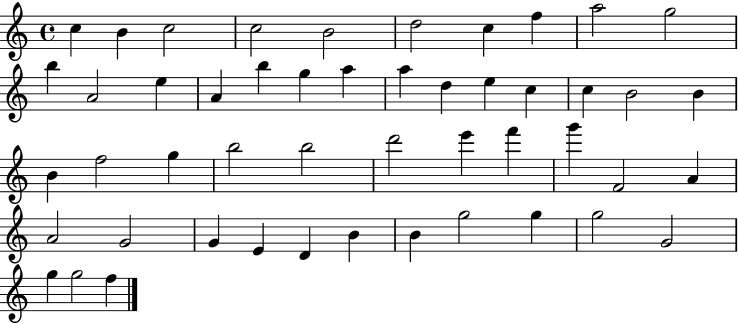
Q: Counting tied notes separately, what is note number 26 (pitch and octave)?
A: F5